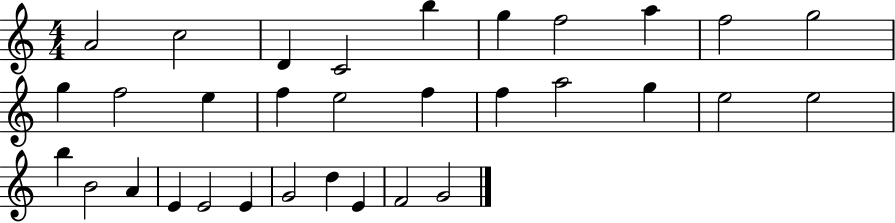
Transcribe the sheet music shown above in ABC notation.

X:1
T:
M:4/4
L:1/8
K:C
A4 c4 | D2 C4 b2 | g2 f4 a2 | f4 g4 |
g2 f4 e2 | f2 e4 f2 | f2 a4 g2 | e4 e4 |
b2 B4 A2 | E2 E4 E2 | G4 d2 E2 | F4 G4 |]